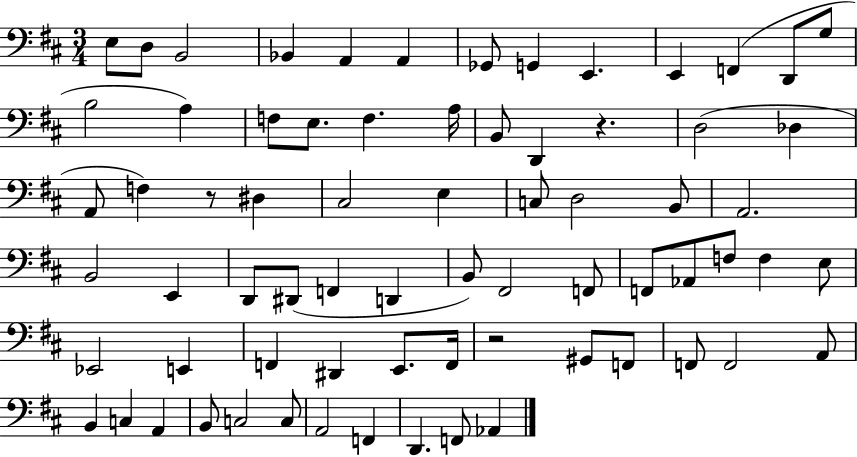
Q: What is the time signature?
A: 3/4